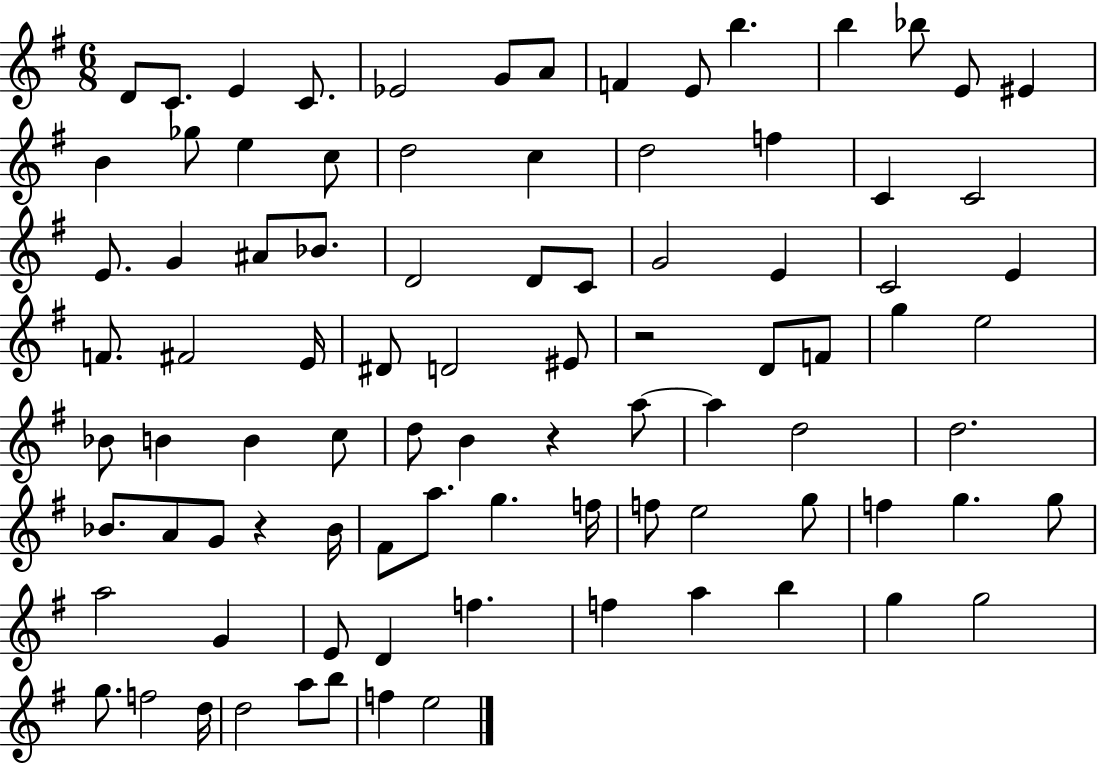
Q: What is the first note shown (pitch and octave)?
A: D4